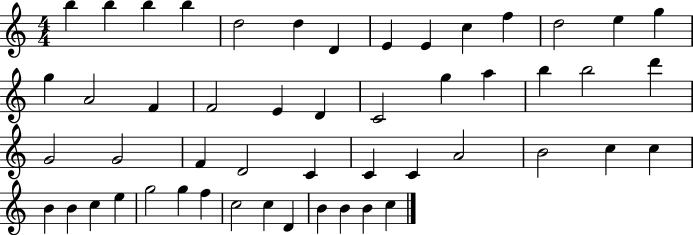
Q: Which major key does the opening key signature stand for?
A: C major